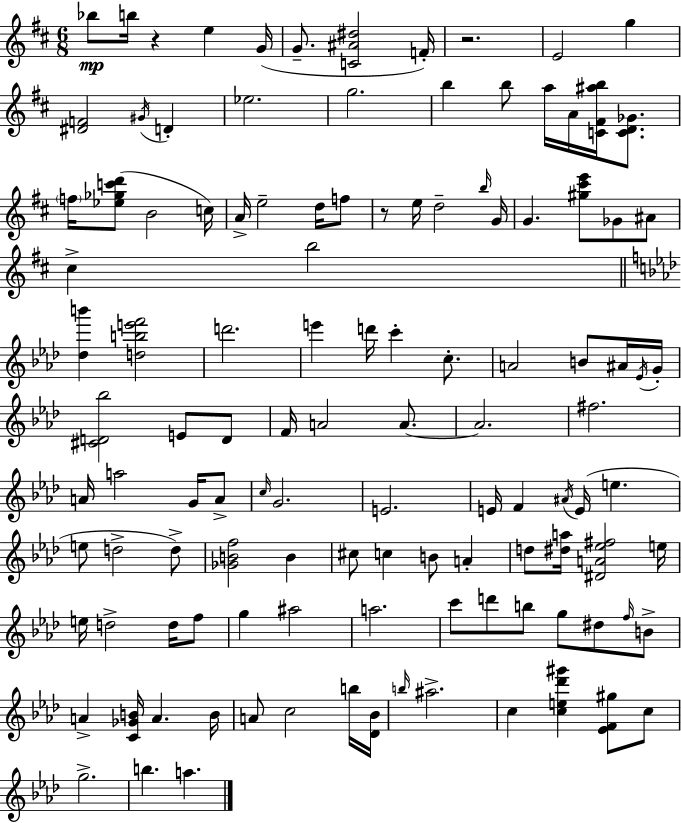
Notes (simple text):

Bb5/e B5/s R/q E5/q G4/s G4/e. [C4,A#4,D#5]/h F4/s R/h. E4/h G5/q [D#4,F4]/h {G#4/s} D4/q Eb5/h. G5/h. B5/q B5/e A5/s A4/s [C4,F#4,A#5,B5]/s [C4,D4,Gb4]/e. F5/s [Eb5,Gb5,C6,D6]/e B4/h C5/s A4/s E5/h D5/s F5/e R/e E5/s D5/h {B5/s} G4/s G4/q. [G#5,C#6,E6]/e Gb4/e A#4/e C#5/q B5/h [Db5,B6]/q [D5,B5,E6,F6]/h D6/h. E6/q D6/s C6/q C5/e. A4/h B4/e A#4/s {Eb4/s} G4/s [C#4,D4,Bb5]/h E4/e D4/e F4/s A4/h A4/e. A4/h. F#5/h. A4/s A5/h G4/s A4/e {C5/s} G4/h. E4/h. E4/s F4/q {A#4/s} E4/s E5/q. E5/e D5/h D5/e [Gb4,B4,F5]/h B4/q C#5/e C5/q B4/e A4/q D5/e [D#5,A5]/s [D#4,A4,Eb5,F#5]/h E5/s E5/s D5/h D5/s F5/e G5/q A#5/h A5/h. C6/e D6/e B5/e G5/e D#5/e {F5/s} B4/e A4/q [C4,Gb4,B4]/s A4/q. B4/s A4/e C5/h B5/s [Db4,Bb4]/s {B5/s} A#5/h. C5/q [C5,E5,Db6,G#6]/q [Eb4,F4,G#5]/e C5/e G5/h. B5/q. A5/q.